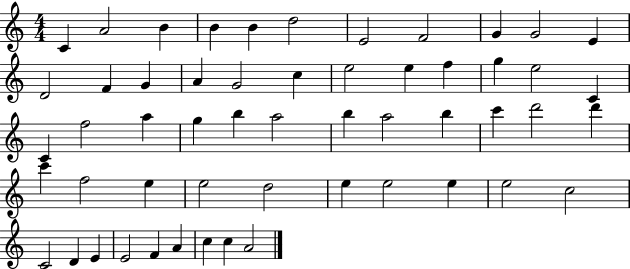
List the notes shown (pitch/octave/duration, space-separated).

C4/q A4/h B4/q B4/q B4/q D5/h E4/h F4/h G4/q G4/h E4/q D4/h F4/q G4/q A4/q G4/h C5/q E5/h E5/q F5/q G5/q E5/h C4/q C4/q F5/h A5/q G5/q B5/q A5/h B5/q A5/h B5/q C6/q D6/h D6/q C6/q F5/h E5/q E5/h D5/h E5/q E5/h E5/q E5/h C5/h C4/h D4/q E4/q E4/h F4/q A4/q C5/q C5/q A4/h